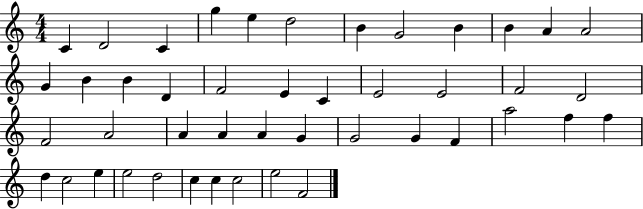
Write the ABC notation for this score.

X:1
T:
M:4/4
L:1/8
K:C
C2 D4 C2 | g2 e2 d4 | B2 G4 B2 | B2 A2 A4 |
G2 B2 B2 D2 | F4 E2 C2 | E4 E4 | F4 D4 |
F4 A4 | A2 A2 A2 G2 | G4 G2 F2 | a4 f2 f2 |
d2 c4 e2 | e4 d4 | c2 c2 c4 | e4 F4 |]